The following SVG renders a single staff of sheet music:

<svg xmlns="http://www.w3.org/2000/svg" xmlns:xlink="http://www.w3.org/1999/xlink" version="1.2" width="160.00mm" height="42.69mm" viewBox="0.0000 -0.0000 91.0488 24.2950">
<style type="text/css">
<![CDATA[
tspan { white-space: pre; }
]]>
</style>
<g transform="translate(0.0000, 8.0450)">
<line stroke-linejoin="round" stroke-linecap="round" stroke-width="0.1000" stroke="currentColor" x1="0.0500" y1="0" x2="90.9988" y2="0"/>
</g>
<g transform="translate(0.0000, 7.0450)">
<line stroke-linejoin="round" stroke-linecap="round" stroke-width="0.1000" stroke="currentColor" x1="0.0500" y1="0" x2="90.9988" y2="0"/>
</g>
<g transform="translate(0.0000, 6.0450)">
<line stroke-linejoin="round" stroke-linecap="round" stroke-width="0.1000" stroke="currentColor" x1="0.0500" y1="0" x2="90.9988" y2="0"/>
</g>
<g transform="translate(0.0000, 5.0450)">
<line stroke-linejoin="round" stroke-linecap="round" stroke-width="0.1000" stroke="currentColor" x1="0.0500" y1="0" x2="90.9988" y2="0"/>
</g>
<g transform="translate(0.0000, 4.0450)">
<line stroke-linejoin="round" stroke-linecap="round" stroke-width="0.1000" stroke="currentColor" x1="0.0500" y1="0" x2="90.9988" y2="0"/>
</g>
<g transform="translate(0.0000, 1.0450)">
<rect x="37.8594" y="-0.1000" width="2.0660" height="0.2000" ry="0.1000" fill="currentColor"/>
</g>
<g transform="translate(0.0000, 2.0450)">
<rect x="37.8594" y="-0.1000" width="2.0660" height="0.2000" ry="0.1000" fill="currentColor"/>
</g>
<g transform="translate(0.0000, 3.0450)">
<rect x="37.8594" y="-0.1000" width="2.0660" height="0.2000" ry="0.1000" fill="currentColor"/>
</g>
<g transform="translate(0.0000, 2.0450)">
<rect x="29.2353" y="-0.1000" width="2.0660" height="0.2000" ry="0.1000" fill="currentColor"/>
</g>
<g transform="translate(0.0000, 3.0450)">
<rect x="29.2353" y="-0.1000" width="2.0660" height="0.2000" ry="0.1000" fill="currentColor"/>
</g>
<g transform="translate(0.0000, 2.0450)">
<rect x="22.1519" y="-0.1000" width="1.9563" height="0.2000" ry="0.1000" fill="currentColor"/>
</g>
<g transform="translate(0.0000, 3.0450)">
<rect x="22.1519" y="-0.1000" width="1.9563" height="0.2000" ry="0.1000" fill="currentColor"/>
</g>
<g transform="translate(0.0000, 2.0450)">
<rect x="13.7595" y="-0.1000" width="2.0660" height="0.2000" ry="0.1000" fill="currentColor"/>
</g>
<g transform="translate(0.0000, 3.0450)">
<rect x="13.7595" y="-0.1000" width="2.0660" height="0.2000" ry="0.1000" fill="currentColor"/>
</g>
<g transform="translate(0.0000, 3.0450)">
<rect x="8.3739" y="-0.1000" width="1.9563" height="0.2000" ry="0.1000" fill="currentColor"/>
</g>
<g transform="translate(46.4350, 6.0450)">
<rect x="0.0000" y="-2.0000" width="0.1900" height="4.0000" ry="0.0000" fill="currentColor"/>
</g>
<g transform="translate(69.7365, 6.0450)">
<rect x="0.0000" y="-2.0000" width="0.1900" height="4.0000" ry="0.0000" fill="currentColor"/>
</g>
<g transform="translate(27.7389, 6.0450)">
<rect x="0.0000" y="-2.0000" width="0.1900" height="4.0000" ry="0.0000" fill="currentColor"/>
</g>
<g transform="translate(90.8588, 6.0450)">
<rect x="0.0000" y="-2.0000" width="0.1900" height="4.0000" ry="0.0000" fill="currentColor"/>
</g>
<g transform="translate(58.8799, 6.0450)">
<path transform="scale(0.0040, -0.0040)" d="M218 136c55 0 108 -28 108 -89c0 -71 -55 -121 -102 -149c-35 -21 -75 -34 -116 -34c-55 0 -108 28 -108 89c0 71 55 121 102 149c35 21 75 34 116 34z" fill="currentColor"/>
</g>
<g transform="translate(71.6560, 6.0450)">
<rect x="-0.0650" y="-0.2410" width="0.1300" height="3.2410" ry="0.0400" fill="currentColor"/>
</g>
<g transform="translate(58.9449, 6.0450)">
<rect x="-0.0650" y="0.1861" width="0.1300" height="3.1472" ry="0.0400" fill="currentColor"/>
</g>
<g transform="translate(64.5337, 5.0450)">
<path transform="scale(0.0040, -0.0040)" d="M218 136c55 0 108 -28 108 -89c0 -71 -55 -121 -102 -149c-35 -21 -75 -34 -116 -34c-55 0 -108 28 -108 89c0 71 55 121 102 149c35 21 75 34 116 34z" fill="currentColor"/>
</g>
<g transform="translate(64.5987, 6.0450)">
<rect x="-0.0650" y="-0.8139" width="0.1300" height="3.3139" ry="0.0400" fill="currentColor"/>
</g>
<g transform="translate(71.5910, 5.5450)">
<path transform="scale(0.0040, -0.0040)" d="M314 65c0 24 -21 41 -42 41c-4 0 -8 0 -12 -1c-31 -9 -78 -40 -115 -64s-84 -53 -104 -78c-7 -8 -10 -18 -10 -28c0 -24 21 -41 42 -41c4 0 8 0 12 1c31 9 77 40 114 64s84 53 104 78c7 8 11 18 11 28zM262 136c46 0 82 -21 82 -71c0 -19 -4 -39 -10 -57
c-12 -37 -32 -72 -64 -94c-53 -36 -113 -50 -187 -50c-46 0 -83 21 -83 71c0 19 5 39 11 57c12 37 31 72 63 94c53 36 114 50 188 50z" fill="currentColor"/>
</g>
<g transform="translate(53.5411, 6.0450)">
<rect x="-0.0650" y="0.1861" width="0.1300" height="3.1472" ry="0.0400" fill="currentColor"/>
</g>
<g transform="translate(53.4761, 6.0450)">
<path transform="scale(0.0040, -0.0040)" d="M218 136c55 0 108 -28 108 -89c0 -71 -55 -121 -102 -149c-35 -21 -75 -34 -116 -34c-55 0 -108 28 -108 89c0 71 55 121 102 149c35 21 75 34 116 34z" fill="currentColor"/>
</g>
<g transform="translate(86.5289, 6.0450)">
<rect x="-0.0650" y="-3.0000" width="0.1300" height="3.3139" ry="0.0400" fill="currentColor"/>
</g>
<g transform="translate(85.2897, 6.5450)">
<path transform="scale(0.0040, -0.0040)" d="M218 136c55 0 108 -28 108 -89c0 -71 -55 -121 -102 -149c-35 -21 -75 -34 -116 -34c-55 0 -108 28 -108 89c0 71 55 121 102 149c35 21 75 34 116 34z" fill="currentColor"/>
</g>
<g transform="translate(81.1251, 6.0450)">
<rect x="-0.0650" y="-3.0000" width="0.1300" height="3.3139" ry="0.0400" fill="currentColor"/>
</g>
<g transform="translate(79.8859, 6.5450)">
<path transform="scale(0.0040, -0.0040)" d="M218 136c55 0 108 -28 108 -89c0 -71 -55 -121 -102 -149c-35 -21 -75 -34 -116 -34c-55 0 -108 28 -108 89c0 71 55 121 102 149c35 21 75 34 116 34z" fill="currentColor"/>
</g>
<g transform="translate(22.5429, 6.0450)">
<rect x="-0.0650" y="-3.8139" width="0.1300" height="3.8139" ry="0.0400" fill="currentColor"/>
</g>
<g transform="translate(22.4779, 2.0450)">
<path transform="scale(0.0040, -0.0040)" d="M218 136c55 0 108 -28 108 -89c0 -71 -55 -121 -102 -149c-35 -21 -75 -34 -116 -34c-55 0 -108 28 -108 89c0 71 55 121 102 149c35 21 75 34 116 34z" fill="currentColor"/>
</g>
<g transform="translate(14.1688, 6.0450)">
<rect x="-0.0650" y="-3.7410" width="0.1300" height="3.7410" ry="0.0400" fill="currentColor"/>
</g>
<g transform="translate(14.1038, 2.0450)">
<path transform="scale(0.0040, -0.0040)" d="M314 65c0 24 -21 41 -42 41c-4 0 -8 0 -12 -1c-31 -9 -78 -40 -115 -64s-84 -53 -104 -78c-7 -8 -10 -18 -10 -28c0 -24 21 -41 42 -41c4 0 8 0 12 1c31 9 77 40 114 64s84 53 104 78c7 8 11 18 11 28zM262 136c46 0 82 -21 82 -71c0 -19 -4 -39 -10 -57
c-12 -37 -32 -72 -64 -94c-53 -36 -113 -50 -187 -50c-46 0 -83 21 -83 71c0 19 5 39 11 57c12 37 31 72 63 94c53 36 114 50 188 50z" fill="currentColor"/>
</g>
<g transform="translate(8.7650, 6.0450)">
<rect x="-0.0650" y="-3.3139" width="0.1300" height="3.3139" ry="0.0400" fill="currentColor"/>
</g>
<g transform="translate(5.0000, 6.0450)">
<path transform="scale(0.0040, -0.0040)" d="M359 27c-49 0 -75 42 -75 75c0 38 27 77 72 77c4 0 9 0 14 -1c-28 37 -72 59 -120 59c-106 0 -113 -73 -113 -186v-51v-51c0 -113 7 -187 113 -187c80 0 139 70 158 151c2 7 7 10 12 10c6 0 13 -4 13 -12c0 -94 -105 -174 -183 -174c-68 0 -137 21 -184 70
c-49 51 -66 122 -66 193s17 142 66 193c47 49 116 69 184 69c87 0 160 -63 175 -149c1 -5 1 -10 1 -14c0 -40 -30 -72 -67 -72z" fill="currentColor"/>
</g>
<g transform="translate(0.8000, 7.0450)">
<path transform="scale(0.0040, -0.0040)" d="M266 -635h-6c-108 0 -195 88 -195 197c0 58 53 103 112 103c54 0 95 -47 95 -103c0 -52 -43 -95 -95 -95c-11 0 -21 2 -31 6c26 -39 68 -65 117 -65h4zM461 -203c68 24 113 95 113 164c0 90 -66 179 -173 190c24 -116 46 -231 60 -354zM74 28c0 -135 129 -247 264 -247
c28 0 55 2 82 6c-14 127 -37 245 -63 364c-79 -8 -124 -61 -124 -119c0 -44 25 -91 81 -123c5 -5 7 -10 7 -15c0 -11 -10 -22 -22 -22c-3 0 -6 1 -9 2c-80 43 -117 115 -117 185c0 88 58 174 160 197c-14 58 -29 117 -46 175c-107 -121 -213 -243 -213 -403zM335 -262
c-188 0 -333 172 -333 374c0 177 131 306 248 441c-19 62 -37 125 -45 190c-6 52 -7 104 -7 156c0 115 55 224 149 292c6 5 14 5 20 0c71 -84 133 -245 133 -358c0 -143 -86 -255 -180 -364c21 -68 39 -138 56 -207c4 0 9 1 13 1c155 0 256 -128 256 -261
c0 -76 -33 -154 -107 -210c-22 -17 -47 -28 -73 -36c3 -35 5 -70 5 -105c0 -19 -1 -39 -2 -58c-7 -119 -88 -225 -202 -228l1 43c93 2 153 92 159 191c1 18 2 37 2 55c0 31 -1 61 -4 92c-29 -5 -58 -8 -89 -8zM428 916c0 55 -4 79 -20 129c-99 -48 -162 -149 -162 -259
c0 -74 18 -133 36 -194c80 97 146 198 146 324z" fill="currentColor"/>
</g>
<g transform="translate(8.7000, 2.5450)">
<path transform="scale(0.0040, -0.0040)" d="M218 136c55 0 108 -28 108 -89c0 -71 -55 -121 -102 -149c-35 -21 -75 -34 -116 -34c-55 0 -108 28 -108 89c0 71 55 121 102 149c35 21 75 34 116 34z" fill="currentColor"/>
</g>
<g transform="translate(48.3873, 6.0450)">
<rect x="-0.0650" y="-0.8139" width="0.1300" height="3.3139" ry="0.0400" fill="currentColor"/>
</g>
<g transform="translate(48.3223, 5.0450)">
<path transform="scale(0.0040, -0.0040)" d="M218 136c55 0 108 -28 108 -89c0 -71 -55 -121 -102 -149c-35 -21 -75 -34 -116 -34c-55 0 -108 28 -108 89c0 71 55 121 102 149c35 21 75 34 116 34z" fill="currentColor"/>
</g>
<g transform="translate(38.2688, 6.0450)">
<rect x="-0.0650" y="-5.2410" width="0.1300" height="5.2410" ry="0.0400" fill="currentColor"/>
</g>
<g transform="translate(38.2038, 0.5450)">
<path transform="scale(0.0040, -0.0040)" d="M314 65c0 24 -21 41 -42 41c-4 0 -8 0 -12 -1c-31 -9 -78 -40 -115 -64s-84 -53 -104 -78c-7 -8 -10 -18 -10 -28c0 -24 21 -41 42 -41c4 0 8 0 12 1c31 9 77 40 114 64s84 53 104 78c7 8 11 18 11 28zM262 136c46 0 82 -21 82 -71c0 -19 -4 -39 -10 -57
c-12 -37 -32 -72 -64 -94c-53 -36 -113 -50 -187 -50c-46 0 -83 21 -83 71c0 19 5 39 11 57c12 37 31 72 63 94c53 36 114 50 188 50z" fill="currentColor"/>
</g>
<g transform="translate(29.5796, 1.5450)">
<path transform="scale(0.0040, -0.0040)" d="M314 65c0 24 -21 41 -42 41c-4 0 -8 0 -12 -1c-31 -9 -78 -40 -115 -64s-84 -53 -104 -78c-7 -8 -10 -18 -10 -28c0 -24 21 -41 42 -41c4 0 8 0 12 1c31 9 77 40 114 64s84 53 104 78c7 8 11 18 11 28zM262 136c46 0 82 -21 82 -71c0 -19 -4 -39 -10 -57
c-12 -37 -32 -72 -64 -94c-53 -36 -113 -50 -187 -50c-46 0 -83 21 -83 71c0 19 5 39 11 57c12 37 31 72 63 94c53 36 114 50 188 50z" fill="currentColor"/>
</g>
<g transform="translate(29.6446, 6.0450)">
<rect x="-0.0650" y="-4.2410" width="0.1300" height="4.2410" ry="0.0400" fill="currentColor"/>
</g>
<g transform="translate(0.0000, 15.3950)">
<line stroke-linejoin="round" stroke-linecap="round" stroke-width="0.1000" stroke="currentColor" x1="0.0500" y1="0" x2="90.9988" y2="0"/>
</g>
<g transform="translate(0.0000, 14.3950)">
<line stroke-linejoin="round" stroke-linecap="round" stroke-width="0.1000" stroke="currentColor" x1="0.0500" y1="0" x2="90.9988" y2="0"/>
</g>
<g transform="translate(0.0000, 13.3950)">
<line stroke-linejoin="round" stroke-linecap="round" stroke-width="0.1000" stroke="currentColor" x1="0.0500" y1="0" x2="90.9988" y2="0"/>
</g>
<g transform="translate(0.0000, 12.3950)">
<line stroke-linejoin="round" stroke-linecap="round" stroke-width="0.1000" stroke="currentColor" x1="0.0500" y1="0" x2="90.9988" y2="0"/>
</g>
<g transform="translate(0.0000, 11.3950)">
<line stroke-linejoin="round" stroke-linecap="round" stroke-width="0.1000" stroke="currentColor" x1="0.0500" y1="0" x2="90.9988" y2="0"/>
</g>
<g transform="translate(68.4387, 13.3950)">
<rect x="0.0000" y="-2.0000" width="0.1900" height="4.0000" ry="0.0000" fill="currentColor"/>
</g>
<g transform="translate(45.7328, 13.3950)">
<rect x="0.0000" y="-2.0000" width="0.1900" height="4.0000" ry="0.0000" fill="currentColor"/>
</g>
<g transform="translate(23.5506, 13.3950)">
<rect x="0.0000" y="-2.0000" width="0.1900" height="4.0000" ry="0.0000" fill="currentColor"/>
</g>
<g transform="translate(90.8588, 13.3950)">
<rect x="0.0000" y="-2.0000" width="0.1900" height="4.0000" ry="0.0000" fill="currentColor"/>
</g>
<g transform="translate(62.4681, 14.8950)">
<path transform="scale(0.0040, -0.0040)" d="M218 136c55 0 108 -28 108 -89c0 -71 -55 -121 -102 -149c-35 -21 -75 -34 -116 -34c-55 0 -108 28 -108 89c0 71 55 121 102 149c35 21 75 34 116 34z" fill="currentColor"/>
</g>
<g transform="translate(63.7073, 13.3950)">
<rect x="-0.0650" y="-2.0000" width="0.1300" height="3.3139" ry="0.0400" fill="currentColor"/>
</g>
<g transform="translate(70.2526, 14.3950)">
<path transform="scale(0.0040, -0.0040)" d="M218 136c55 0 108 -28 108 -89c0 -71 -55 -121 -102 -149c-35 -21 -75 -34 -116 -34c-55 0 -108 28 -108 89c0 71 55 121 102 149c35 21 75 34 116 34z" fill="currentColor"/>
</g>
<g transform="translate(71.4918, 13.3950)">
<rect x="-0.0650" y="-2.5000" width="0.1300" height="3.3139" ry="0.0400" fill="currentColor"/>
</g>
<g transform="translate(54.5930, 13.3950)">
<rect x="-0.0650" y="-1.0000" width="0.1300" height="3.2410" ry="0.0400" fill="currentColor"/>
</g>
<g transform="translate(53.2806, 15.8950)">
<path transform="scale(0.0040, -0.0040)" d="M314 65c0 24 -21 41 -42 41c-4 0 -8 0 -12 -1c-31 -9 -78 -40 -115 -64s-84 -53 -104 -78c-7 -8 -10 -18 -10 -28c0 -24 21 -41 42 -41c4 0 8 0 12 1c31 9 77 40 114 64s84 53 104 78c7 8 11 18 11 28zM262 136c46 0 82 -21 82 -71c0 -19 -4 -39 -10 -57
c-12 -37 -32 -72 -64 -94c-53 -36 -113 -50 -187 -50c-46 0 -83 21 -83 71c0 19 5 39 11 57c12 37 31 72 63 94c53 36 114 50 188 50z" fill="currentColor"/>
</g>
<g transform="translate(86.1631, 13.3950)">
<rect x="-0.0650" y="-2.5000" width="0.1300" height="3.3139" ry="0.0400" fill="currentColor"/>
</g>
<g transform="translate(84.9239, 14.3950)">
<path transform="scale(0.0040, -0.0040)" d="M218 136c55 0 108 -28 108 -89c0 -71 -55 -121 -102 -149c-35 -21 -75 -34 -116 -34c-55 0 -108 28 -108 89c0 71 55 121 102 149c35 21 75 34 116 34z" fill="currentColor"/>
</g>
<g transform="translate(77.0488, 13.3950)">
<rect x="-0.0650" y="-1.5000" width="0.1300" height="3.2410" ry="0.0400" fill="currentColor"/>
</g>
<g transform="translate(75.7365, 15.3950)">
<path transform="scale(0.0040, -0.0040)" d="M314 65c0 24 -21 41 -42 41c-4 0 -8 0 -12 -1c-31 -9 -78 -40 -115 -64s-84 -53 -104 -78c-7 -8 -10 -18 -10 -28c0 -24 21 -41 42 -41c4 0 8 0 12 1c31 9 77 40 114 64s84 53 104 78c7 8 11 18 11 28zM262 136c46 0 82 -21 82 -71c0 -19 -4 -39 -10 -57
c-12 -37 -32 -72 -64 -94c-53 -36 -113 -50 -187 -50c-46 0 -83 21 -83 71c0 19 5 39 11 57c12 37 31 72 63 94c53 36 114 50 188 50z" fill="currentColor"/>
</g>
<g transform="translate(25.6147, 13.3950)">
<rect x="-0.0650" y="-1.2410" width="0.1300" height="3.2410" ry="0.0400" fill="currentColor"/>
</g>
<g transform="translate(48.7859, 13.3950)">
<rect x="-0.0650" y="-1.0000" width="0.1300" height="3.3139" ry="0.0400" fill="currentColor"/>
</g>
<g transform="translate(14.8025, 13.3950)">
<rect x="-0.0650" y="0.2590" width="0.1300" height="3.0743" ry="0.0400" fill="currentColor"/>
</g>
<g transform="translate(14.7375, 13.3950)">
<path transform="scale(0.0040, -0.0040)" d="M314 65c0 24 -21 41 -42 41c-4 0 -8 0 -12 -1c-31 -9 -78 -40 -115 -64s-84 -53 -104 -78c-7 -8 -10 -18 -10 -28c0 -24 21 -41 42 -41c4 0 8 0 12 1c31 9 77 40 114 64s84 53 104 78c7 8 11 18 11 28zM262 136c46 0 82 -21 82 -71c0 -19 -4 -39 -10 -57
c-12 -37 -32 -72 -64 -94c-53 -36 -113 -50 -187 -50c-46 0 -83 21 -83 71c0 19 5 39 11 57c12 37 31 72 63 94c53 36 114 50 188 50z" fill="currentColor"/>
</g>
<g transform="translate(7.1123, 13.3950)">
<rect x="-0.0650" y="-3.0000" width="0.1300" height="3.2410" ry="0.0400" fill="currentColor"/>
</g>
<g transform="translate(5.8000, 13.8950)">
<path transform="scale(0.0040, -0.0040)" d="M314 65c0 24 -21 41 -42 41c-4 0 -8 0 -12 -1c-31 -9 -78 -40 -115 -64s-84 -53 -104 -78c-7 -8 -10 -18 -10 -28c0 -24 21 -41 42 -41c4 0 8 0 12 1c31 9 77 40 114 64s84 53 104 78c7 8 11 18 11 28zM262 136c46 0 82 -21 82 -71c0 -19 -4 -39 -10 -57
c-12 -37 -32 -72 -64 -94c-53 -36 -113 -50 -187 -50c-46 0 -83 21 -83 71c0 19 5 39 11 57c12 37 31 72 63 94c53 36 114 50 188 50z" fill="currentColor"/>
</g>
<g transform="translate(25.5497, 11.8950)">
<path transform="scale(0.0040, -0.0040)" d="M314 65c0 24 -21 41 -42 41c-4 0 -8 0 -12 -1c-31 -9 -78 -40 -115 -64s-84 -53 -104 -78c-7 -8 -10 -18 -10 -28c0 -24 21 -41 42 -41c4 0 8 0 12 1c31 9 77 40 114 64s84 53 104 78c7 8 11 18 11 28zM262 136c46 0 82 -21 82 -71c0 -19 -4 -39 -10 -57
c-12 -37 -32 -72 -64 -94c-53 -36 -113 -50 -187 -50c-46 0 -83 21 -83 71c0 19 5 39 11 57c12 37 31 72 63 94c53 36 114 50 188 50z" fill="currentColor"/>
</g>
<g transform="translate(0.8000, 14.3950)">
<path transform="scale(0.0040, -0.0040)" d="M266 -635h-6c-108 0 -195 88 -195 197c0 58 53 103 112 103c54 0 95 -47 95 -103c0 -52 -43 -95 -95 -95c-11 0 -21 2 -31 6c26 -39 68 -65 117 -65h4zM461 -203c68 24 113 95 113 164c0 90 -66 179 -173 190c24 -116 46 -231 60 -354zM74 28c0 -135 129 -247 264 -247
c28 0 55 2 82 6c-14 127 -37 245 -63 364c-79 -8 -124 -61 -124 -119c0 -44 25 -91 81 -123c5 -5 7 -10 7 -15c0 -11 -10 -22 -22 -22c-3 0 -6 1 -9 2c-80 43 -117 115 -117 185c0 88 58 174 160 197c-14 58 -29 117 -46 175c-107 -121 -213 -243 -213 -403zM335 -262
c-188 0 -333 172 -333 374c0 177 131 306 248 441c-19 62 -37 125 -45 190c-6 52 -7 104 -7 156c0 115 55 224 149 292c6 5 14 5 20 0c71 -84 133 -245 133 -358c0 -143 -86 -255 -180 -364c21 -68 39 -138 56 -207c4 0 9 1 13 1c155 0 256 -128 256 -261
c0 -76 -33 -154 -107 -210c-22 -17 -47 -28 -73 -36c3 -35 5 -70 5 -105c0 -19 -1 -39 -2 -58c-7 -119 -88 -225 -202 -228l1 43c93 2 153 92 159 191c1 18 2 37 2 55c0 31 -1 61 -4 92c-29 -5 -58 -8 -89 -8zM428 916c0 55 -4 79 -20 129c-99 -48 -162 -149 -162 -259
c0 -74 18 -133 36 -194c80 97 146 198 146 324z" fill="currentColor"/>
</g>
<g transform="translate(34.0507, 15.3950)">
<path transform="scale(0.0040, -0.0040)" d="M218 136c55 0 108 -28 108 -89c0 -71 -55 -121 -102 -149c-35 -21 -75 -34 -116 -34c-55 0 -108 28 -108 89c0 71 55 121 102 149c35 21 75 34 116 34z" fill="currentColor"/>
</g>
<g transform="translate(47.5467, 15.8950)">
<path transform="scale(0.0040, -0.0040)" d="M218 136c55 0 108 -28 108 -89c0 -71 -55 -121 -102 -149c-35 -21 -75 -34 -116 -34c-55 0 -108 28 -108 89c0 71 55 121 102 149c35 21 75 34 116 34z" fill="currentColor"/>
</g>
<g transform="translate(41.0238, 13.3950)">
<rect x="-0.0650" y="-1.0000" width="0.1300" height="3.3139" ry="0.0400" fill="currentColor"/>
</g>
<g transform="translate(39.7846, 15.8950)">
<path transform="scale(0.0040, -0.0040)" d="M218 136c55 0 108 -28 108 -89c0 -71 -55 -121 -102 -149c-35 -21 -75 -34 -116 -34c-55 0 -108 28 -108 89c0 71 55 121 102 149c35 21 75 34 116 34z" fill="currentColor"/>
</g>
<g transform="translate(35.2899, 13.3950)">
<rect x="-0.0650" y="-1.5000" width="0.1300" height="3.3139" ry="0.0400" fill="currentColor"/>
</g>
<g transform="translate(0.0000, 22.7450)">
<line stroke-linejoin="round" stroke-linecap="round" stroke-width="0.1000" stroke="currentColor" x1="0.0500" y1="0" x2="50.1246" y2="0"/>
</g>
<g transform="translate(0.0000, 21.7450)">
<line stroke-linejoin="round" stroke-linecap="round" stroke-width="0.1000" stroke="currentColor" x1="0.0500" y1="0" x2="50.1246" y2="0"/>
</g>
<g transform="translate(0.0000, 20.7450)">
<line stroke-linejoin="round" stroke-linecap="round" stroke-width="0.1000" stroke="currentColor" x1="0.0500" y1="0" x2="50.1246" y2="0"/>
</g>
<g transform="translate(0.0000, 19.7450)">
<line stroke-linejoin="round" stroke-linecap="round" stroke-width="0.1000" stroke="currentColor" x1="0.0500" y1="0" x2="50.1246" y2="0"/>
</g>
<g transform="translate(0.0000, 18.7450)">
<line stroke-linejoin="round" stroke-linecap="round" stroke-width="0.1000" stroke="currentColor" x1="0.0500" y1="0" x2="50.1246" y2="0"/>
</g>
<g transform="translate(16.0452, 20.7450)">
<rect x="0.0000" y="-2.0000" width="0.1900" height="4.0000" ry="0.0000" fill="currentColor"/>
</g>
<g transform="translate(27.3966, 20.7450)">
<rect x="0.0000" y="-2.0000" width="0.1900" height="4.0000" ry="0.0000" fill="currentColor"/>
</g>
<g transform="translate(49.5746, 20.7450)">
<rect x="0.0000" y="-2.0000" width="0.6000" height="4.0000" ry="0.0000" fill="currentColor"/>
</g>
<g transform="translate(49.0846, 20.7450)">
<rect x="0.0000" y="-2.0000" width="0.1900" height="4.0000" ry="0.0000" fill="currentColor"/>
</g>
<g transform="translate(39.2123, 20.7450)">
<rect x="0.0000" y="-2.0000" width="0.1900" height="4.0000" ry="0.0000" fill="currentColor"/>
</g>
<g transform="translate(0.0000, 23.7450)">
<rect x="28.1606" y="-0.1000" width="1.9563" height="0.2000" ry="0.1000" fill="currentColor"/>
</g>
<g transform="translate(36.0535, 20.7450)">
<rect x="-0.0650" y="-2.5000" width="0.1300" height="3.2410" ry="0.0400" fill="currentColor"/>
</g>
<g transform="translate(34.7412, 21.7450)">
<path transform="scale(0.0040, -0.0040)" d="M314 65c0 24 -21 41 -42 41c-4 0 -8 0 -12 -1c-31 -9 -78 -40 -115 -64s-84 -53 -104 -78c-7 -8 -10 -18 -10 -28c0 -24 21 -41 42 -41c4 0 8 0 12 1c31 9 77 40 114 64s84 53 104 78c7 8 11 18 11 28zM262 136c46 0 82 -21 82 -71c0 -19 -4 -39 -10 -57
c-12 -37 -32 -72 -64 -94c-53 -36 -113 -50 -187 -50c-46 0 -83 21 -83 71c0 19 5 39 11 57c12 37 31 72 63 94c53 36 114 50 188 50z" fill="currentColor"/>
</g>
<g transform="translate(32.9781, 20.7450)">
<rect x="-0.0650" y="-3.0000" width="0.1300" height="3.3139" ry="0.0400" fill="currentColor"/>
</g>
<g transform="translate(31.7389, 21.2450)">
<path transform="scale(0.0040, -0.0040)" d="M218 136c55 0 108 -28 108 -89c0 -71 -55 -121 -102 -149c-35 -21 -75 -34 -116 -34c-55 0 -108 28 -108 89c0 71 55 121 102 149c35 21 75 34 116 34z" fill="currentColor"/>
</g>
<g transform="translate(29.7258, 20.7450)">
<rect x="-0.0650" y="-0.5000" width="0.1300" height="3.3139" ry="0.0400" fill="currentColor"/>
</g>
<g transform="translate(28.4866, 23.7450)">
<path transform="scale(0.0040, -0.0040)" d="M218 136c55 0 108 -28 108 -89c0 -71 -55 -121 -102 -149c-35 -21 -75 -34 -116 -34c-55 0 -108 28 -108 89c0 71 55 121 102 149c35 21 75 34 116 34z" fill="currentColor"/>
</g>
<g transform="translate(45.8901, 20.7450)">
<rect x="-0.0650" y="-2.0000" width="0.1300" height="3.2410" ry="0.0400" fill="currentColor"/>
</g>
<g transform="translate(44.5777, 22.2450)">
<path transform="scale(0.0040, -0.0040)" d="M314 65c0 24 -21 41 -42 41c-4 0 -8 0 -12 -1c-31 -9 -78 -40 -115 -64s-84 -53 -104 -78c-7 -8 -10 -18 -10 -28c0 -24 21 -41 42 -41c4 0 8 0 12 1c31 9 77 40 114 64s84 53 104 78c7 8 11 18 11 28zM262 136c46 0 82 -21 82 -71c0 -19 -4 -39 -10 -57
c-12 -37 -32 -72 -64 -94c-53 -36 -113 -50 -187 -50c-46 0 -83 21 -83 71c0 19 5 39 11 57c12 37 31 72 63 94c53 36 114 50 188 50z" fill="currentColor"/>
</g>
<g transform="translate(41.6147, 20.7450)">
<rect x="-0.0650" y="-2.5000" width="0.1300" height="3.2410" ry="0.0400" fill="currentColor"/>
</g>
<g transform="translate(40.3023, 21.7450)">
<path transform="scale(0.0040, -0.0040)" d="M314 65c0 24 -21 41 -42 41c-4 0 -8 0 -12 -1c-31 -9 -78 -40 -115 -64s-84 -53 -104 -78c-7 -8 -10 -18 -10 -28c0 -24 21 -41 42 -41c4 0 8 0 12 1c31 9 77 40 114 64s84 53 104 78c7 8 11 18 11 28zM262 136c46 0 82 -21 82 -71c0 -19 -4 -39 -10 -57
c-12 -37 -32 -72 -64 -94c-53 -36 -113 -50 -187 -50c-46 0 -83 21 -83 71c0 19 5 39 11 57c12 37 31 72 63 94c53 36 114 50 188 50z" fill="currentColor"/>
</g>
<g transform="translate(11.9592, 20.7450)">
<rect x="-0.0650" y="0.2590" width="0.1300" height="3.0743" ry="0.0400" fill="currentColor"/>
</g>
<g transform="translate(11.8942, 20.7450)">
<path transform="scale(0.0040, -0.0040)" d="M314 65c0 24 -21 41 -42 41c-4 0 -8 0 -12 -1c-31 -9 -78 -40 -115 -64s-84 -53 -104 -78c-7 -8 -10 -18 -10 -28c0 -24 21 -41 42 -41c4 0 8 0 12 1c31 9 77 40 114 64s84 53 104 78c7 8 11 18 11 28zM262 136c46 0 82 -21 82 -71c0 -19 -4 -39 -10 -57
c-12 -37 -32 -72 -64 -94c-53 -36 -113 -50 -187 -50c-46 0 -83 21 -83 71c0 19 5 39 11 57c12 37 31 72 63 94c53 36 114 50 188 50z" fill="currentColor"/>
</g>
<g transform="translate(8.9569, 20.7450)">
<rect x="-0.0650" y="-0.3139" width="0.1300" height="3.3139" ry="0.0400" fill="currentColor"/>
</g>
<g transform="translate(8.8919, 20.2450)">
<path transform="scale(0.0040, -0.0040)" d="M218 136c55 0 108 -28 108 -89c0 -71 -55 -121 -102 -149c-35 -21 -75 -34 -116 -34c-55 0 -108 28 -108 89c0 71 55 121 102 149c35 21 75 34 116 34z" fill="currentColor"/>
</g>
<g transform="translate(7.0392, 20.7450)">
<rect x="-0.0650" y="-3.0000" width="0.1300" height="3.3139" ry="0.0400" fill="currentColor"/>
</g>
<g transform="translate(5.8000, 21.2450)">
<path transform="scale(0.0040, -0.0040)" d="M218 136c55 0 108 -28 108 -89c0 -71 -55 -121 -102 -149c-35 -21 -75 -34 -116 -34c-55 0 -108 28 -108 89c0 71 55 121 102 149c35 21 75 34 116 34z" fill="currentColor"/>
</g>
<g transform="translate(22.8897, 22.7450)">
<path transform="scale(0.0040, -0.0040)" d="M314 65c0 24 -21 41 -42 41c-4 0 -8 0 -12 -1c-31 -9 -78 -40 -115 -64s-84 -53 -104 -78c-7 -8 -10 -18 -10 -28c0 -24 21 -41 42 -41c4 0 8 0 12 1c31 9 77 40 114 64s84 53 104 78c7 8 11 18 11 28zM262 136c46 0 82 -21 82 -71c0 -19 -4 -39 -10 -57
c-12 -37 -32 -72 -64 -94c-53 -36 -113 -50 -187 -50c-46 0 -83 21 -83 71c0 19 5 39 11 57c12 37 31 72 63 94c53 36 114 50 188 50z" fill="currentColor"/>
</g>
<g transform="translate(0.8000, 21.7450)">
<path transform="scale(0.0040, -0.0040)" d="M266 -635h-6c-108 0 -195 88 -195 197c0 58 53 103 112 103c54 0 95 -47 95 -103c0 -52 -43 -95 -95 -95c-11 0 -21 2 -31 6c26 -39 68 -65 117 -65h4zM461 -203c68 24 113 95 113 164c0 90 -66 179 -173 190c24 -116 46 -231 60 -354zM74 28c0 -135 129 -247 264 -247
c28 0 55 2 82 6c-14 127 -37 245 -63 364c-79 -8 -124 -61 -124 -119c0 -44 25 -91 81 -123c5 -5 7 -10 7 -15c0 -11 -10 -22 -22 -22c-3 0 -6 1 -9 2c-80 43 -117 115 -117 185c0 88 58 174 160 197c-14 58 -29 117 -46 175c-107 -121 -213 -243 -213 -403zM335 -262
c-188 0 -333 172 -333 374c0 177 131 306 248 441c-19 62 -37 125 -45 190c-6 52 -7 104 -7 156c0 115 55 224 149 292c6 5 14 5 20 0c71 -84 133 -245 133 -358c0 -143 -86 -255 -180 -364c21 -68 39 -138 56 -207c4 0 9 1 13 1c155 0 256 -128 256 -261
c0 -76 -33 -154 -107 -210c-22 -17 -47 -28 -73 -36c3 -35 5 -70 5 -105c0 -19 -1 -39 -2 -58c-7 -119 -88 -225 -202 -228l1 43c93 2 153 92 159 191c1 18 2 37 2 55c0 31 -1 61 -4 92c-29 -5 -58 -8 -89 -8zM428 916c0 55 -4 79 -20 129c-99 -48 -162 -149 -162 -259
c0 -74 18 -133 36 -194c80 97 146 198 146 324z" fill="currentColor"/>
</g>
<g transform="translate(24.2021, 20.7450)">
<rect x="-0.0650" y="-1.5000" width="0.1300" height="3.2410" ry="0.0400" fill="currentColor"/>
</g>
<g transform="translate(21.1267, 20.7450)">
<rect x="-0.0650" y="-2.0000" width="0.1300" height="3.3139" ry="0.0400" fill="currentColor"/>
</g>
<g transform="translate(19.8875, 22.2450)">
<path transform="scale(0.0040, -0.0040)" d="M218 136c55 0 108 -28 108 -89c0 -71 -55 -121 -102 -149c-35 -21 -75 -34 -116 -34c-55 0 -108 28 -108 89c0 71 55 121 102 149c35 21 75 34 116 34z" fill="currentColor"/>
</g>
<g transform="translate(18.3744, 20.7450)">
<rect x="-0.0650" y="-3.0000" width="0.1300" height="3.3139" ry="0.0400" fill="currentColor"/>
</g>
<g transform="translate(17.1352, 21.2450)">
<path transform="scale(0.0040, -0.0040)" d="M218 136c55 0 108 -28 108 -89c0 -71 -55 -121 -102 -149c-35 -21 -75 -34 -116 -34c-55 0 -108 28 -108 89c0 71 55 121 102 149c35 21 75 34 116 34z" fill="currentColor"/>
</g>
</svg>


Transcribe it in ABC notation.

X:1
T:
M:C
L:1/8
K:C
b2 c'4 c'2 | d'4 f'4 | d2 B2 B2 d2 | c4 A2 A2 |
A4 B4 | e4 E2 D2 | D2 D4 F2 | G2 E4 G2 |
A2 c2 B4 | A2 F2 E4 | C2 A2 G4 | G4 F4 |]